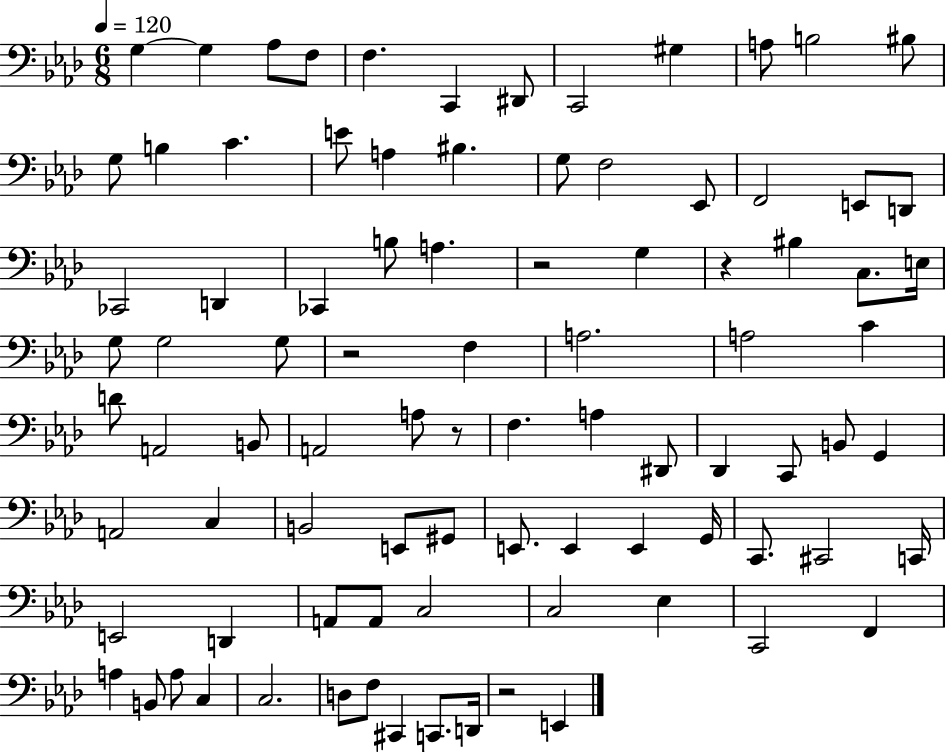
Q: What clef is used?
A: bass